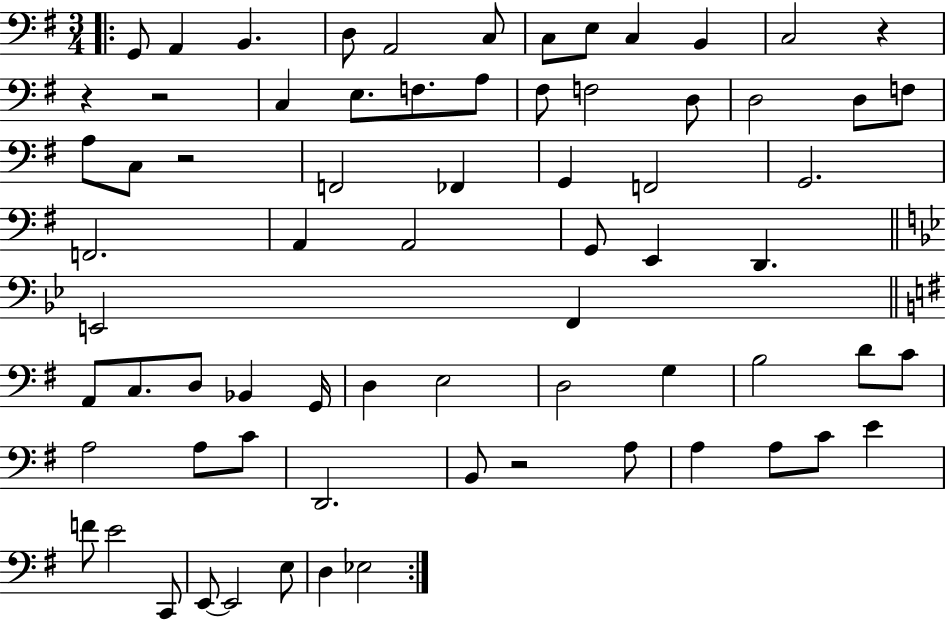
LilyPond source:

{
  \clef bass
  \numericTimeSignature
  \time 3/4
  \key g \major
  \repeat volta 2 { \bar ".|:" g,8 a,4 b,4. | d8 a,2 c8 | c8 e8 c4 b,4 | c2 r4 | \break r4 r2 | c4 e8. f8. a8 | fis8 f2 d8 | d2 d8 f8 | \break a8 c8 r2 | f,2 fes,4 | g,4 f,2 | g,2. | \break f,2. | a,4 a,2 | g,8 e,4 d,4. | \bar "||" \break \key g \minor e,2 f,4 | \bar "||" \break \key g \major a,8 c8. d8 bes,4 g,16 | d4 e2 | d2 g4 | b2 d'8 c'8 | \break a2 a8 c'8 | d,2. | b,8 r2 a8 | a4 a8 c'8 e'4 | \break f'8 e'2 c,8 | e,8~ e,2 e8 | d4 ees2 | }
}